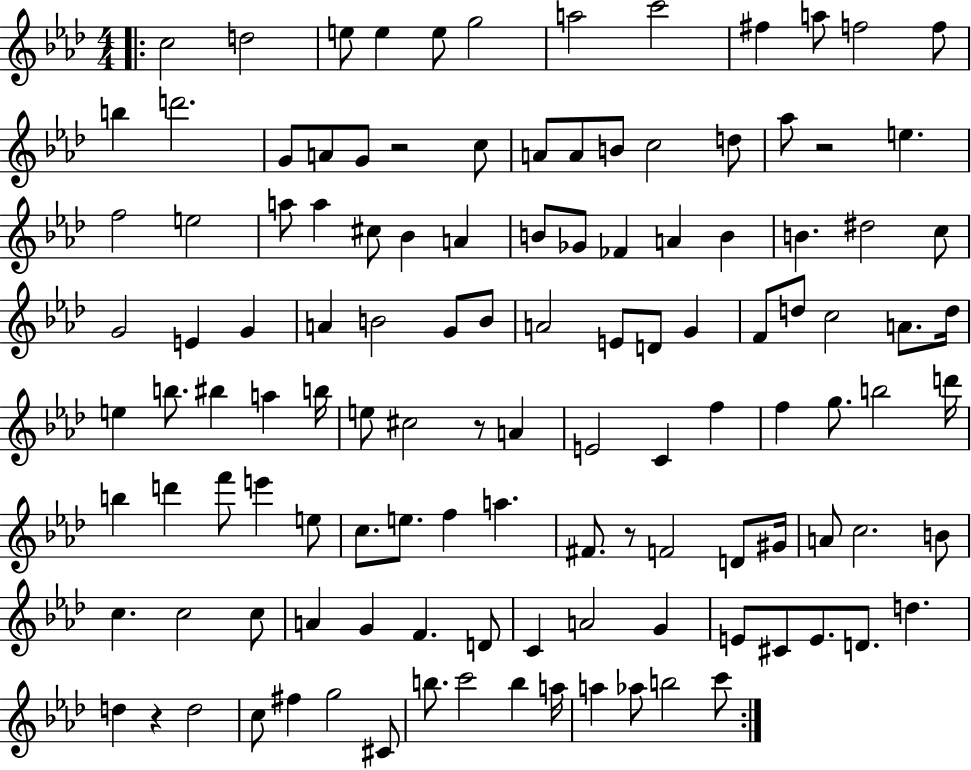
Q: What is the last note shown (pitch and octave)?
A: C6